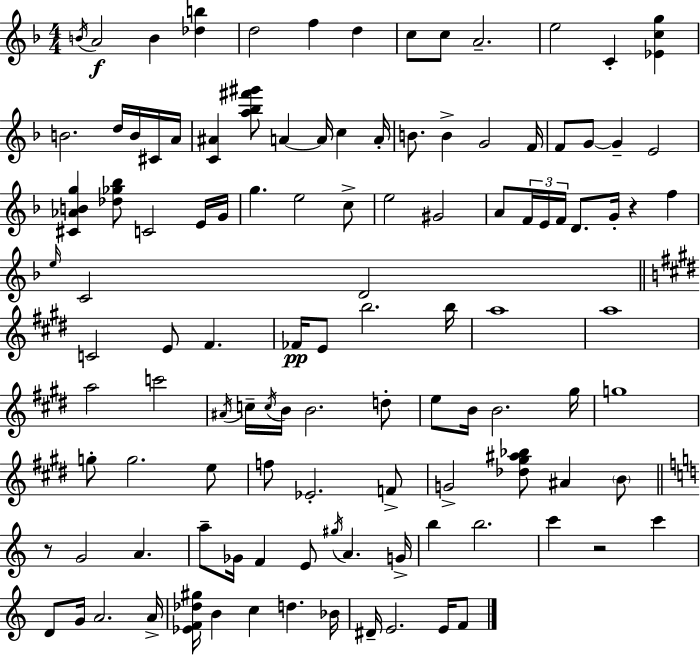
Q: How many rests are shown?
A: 3